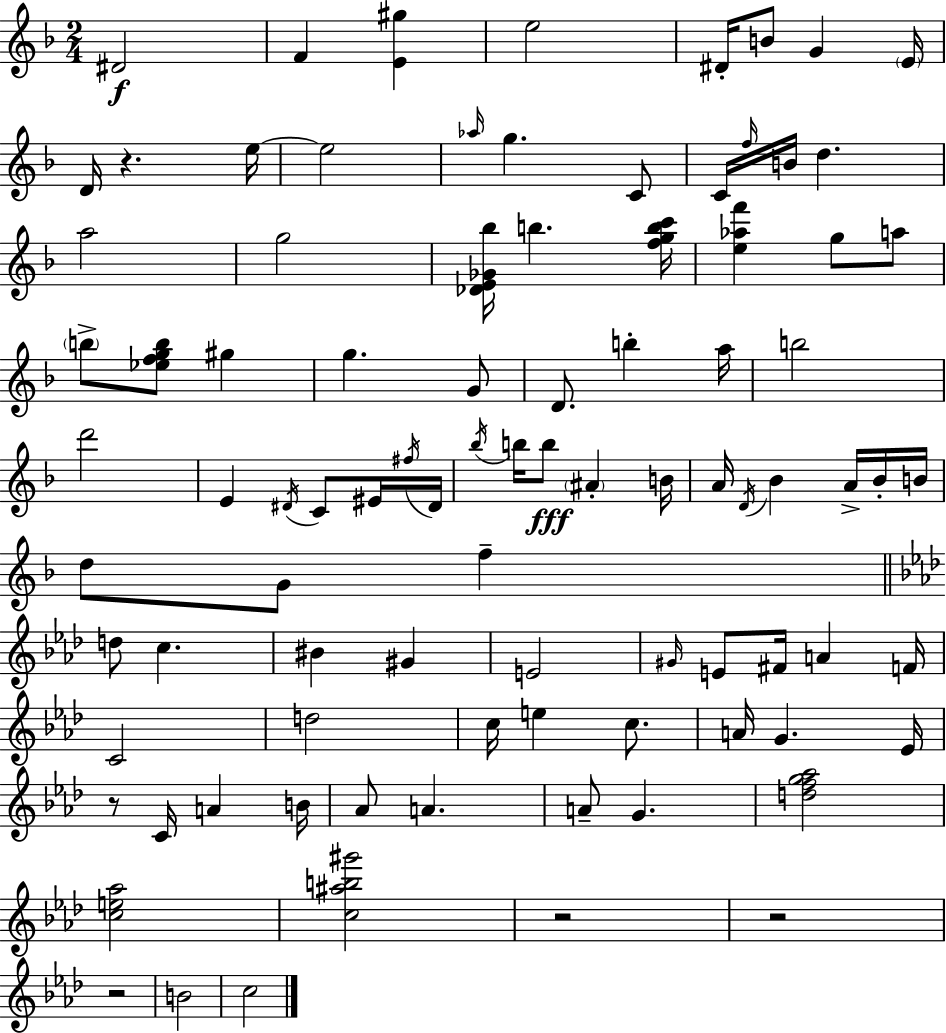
X:1
T:
M:2/4
L:1/8
K:F
!f!^D4 | F2 [E^g]2 | e4 | .^D/2 =B G2 E/2 |
D/2 z3 e/2- | e4 | {_a/2} g3 C | C/2 {f/2} =B/2 d3 |
a4 | g4 | [_DE_Gb]/2 =b3 [f=g=bc']/2 | [e_af']2 g =a |
!accent!=b [_efg=b] ^g2 | g3 G | D3/2 .=b2 a/2 | =b4 |
d'4 | E2 {/^D/2} C ^E/2 {/^f/2} ^D/2 | {/b/2} =b/2 !fff!=b .^A2 =B/2 | A/2 {/D/2} B2 !accent!A/2 .B/2 =B/2 |
d G !tenuto!f2 ||
K:Ab
=d c3 | ^B2 ^G2 | =E4 | {^G/2} =E ^F/2 =A2 =F/2 |
C4 | =d4 | c/2 =e2 c3/2 | =A/2 G3 E/2 |
z C/2 =A2 =B/2 | A =A3 | !tenuto!=A G3 | [=dfga]4 |
[c=ea]4 | [c^a=b^g']4 | z4 | z4 |
z4 | =B4 | c4 |]